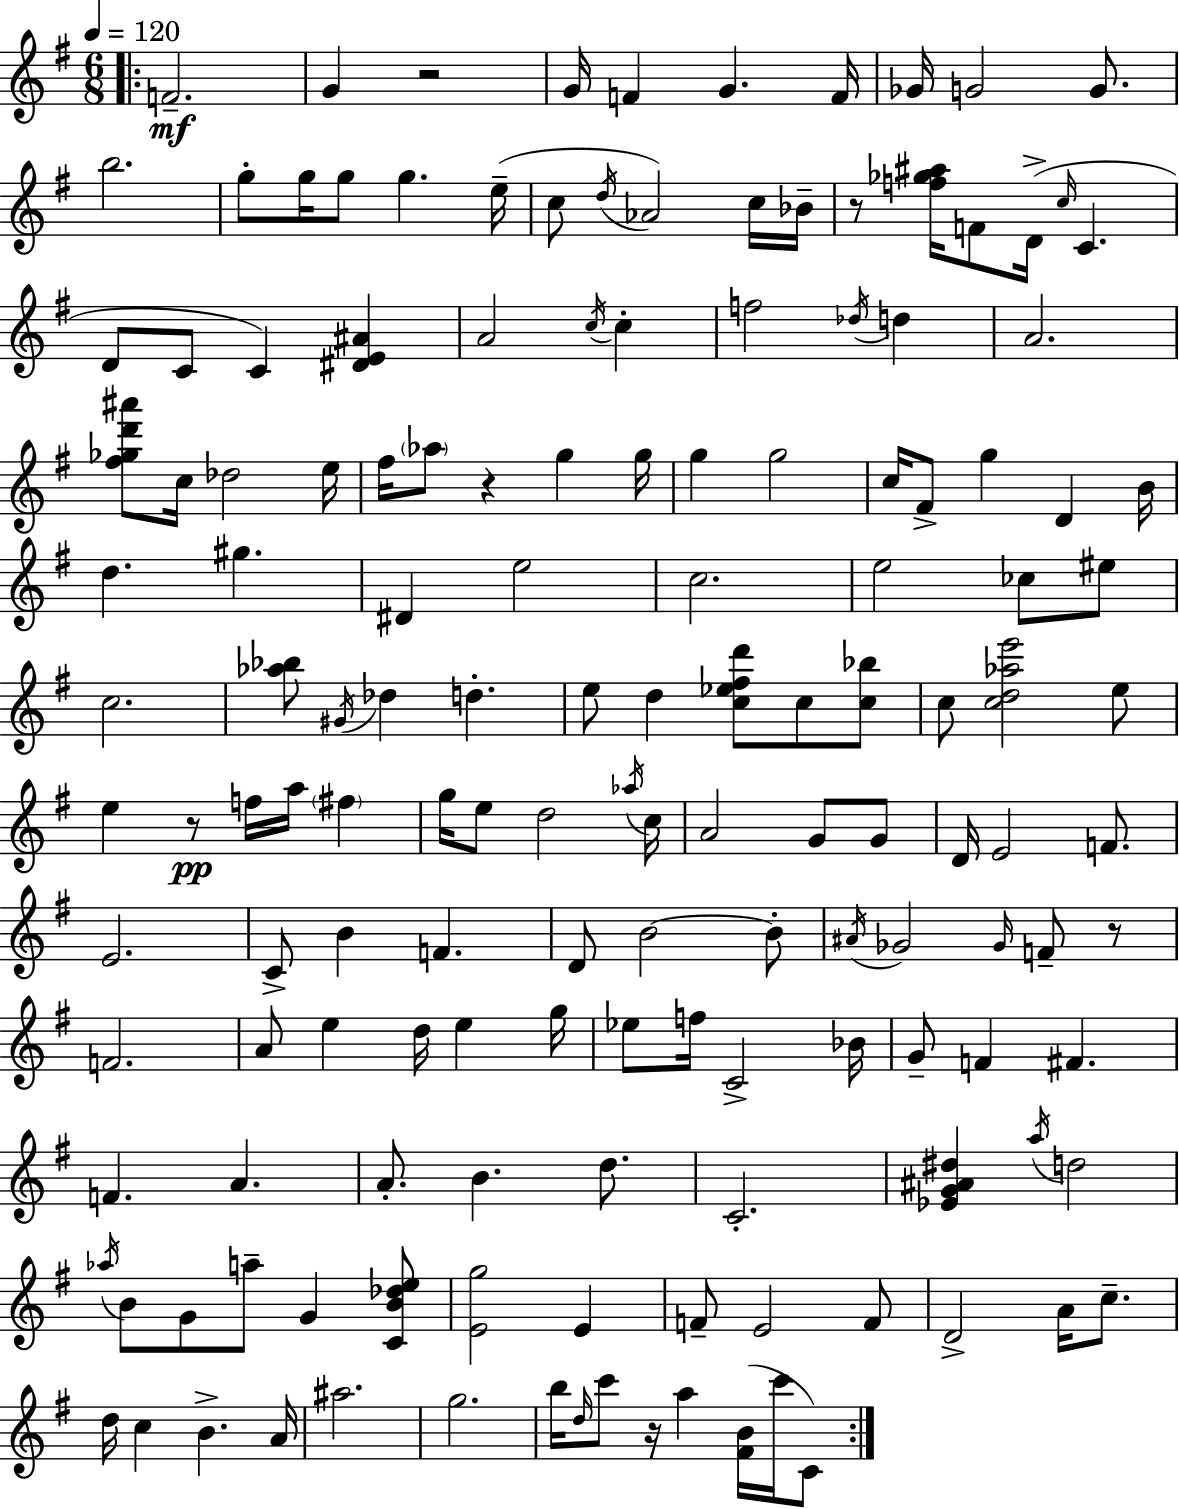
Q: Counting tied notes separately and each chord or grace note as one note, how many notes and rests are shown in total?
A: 153